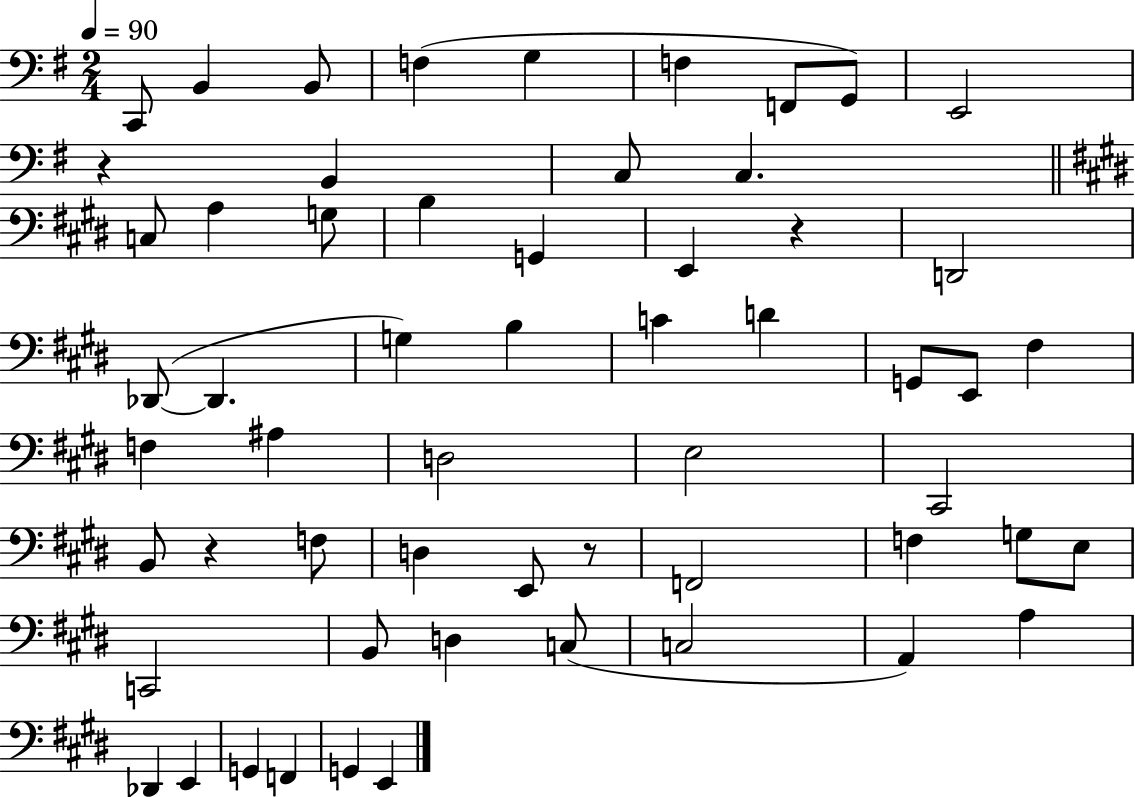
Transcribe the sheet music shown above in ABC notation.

X:1
T:
M:2/4
L:1/8
Q:1/4=90
K:G clef=bass
C,, B,,2 B,, | (=F,2 G,2 | =F,2 =F,, G,,) | E,,4 |
z2 B,,2 | C, C,3 ||
K:E clef=bass
=C, A,2 =G, | B,2 =G,,2 | E,,2 z2 | =D,,4 |
(_D,,- _D,,3 | =G,2) B,2 | =C2 =D2 | =G,, E,, F,2 |
=F,2 ^A,2 | =D,4 | E,4 | C,,4 |
B,, z2 =F, | =D,2 E,, z | =F,,4 | =F,2 =G, E, |
=C,,4 | B,, =D,2 (=C, | =C,4 | A,,2) A,2 |
_D,,2 E,,2 | =G,,2 =F,,2 | =G,,2 E,,2 |]